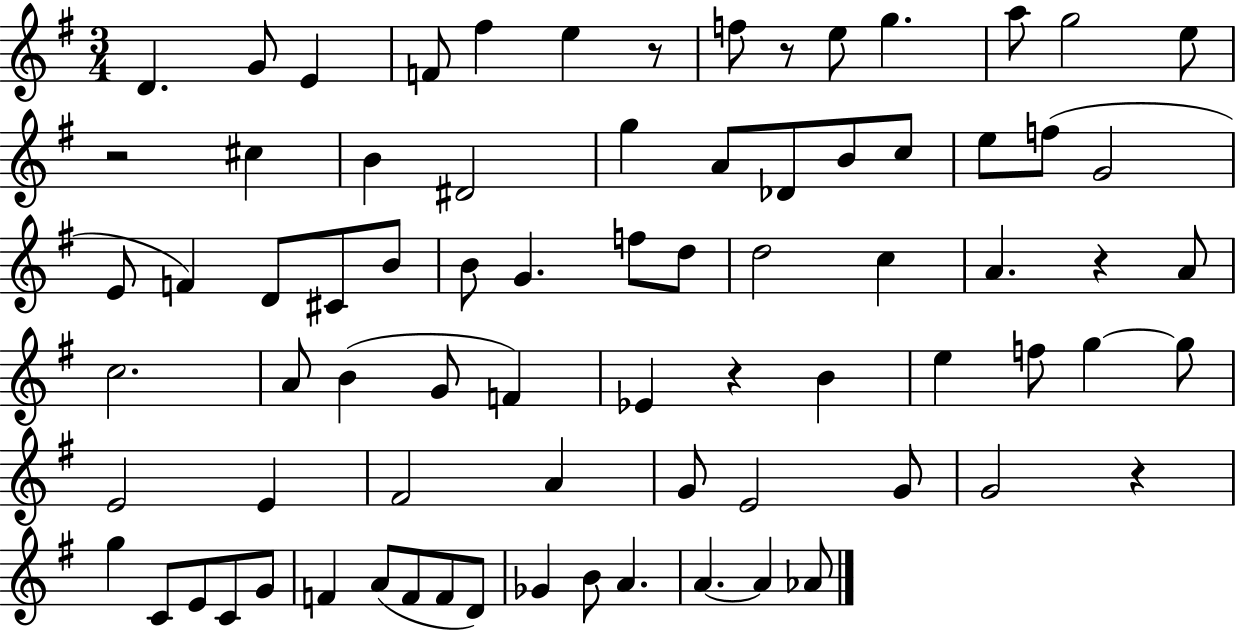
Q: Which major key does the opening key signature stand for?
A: G major